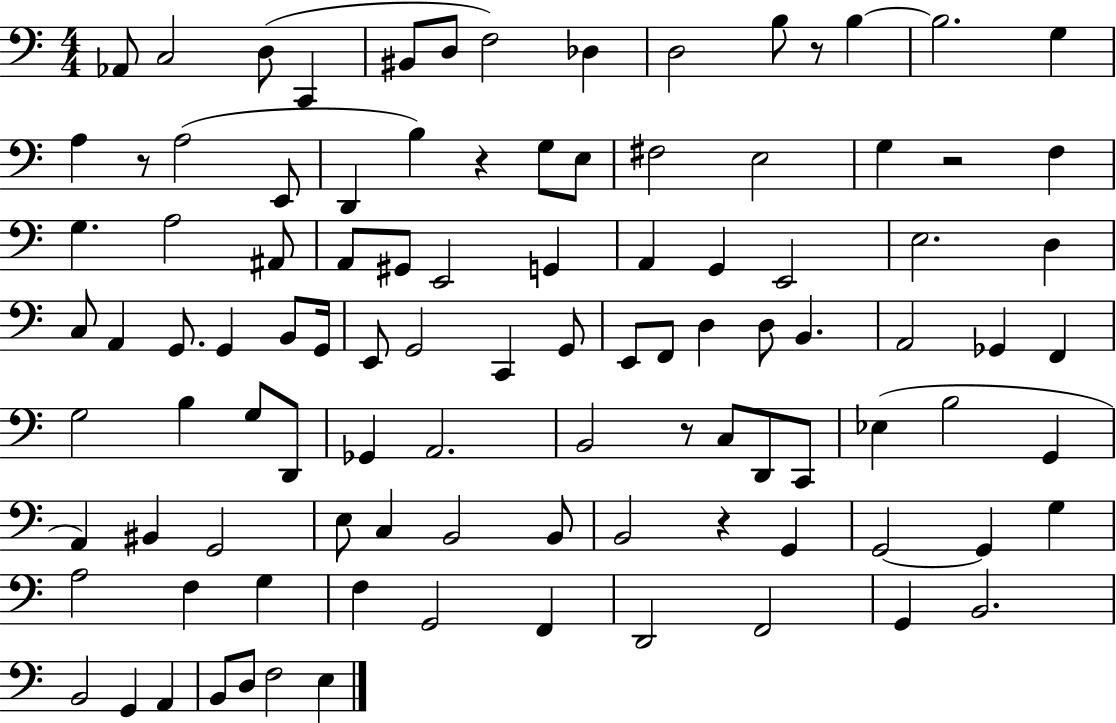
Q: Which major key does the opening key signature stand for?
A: C major